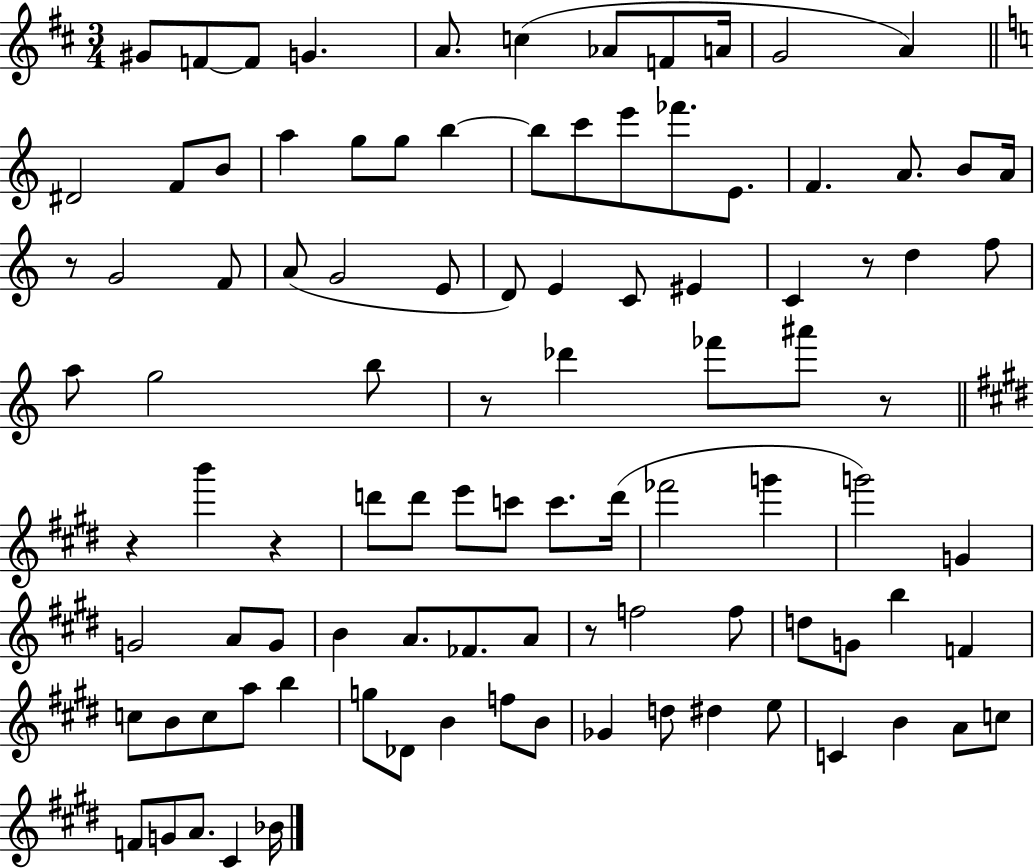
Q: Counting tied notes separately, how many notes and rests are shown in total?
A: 99